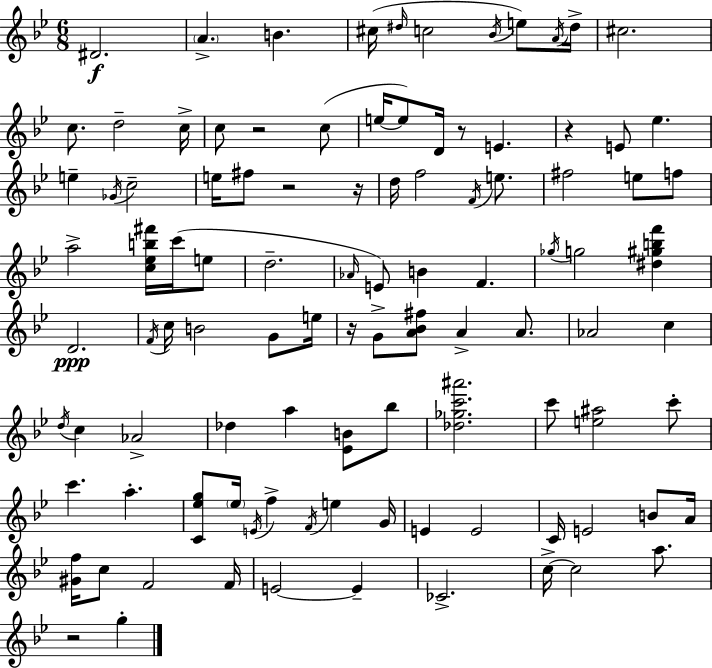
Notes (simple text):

D#4/h. A4/q. B4/q. C#5/s {D#5/s} C5/h {Bb4/s} E5/e {A4/s} D#5/s C#5/h. C5/e. D5/h C5/s C5/e R/h C5/e E5/s E5/e D4/s R/e E4/q. R/q E4/e Eb5/q. E5/q {Gb4/s} C5/h E5/s F#5/e R/h R/s D5/s F5/h {F4/s} E5/e. F#5/h E5/e F5/e A5/h [C5,Eb5,B5,F#6]/s C6/s E5/e D5/h. {Ab4/s} E4/e B4/q F4/q. {Gb5/s} G5/h [D#5,G#5,B5,F6]/q D4/h. {F4/s} C5/s B4/h G4/e E5/s R/s G4/e [A4,Bb4,F#5]/e A4/q A4/e. Ab4/h C5/q {D5/s} C5/q Ab4/h Db5/q A5/q [Eb4,B4]/e Bb5/e [Db5,Gb5,C6,A#6]/h. C6/e [E5,A#5]/h C6/e C6/q. A5/q. [C4,Eb5,G5]/e Eb5/s {E4/s} F5/q {F4/s} E5/q G4/s E4/q E4/h C4/s E4/h B4/e A4/s [G#4,F5]/s C5/e F4/h F4/s E4/h E4/q Cb4/h. C5/s C5/h A5/e. R/h G5/q